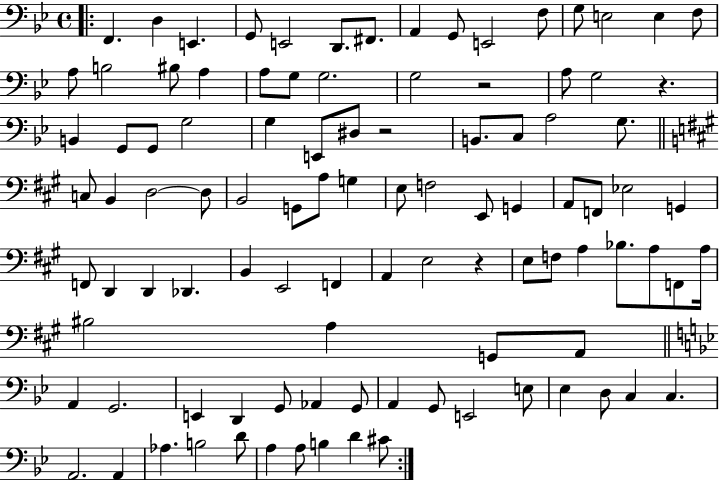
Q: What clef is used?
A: bass